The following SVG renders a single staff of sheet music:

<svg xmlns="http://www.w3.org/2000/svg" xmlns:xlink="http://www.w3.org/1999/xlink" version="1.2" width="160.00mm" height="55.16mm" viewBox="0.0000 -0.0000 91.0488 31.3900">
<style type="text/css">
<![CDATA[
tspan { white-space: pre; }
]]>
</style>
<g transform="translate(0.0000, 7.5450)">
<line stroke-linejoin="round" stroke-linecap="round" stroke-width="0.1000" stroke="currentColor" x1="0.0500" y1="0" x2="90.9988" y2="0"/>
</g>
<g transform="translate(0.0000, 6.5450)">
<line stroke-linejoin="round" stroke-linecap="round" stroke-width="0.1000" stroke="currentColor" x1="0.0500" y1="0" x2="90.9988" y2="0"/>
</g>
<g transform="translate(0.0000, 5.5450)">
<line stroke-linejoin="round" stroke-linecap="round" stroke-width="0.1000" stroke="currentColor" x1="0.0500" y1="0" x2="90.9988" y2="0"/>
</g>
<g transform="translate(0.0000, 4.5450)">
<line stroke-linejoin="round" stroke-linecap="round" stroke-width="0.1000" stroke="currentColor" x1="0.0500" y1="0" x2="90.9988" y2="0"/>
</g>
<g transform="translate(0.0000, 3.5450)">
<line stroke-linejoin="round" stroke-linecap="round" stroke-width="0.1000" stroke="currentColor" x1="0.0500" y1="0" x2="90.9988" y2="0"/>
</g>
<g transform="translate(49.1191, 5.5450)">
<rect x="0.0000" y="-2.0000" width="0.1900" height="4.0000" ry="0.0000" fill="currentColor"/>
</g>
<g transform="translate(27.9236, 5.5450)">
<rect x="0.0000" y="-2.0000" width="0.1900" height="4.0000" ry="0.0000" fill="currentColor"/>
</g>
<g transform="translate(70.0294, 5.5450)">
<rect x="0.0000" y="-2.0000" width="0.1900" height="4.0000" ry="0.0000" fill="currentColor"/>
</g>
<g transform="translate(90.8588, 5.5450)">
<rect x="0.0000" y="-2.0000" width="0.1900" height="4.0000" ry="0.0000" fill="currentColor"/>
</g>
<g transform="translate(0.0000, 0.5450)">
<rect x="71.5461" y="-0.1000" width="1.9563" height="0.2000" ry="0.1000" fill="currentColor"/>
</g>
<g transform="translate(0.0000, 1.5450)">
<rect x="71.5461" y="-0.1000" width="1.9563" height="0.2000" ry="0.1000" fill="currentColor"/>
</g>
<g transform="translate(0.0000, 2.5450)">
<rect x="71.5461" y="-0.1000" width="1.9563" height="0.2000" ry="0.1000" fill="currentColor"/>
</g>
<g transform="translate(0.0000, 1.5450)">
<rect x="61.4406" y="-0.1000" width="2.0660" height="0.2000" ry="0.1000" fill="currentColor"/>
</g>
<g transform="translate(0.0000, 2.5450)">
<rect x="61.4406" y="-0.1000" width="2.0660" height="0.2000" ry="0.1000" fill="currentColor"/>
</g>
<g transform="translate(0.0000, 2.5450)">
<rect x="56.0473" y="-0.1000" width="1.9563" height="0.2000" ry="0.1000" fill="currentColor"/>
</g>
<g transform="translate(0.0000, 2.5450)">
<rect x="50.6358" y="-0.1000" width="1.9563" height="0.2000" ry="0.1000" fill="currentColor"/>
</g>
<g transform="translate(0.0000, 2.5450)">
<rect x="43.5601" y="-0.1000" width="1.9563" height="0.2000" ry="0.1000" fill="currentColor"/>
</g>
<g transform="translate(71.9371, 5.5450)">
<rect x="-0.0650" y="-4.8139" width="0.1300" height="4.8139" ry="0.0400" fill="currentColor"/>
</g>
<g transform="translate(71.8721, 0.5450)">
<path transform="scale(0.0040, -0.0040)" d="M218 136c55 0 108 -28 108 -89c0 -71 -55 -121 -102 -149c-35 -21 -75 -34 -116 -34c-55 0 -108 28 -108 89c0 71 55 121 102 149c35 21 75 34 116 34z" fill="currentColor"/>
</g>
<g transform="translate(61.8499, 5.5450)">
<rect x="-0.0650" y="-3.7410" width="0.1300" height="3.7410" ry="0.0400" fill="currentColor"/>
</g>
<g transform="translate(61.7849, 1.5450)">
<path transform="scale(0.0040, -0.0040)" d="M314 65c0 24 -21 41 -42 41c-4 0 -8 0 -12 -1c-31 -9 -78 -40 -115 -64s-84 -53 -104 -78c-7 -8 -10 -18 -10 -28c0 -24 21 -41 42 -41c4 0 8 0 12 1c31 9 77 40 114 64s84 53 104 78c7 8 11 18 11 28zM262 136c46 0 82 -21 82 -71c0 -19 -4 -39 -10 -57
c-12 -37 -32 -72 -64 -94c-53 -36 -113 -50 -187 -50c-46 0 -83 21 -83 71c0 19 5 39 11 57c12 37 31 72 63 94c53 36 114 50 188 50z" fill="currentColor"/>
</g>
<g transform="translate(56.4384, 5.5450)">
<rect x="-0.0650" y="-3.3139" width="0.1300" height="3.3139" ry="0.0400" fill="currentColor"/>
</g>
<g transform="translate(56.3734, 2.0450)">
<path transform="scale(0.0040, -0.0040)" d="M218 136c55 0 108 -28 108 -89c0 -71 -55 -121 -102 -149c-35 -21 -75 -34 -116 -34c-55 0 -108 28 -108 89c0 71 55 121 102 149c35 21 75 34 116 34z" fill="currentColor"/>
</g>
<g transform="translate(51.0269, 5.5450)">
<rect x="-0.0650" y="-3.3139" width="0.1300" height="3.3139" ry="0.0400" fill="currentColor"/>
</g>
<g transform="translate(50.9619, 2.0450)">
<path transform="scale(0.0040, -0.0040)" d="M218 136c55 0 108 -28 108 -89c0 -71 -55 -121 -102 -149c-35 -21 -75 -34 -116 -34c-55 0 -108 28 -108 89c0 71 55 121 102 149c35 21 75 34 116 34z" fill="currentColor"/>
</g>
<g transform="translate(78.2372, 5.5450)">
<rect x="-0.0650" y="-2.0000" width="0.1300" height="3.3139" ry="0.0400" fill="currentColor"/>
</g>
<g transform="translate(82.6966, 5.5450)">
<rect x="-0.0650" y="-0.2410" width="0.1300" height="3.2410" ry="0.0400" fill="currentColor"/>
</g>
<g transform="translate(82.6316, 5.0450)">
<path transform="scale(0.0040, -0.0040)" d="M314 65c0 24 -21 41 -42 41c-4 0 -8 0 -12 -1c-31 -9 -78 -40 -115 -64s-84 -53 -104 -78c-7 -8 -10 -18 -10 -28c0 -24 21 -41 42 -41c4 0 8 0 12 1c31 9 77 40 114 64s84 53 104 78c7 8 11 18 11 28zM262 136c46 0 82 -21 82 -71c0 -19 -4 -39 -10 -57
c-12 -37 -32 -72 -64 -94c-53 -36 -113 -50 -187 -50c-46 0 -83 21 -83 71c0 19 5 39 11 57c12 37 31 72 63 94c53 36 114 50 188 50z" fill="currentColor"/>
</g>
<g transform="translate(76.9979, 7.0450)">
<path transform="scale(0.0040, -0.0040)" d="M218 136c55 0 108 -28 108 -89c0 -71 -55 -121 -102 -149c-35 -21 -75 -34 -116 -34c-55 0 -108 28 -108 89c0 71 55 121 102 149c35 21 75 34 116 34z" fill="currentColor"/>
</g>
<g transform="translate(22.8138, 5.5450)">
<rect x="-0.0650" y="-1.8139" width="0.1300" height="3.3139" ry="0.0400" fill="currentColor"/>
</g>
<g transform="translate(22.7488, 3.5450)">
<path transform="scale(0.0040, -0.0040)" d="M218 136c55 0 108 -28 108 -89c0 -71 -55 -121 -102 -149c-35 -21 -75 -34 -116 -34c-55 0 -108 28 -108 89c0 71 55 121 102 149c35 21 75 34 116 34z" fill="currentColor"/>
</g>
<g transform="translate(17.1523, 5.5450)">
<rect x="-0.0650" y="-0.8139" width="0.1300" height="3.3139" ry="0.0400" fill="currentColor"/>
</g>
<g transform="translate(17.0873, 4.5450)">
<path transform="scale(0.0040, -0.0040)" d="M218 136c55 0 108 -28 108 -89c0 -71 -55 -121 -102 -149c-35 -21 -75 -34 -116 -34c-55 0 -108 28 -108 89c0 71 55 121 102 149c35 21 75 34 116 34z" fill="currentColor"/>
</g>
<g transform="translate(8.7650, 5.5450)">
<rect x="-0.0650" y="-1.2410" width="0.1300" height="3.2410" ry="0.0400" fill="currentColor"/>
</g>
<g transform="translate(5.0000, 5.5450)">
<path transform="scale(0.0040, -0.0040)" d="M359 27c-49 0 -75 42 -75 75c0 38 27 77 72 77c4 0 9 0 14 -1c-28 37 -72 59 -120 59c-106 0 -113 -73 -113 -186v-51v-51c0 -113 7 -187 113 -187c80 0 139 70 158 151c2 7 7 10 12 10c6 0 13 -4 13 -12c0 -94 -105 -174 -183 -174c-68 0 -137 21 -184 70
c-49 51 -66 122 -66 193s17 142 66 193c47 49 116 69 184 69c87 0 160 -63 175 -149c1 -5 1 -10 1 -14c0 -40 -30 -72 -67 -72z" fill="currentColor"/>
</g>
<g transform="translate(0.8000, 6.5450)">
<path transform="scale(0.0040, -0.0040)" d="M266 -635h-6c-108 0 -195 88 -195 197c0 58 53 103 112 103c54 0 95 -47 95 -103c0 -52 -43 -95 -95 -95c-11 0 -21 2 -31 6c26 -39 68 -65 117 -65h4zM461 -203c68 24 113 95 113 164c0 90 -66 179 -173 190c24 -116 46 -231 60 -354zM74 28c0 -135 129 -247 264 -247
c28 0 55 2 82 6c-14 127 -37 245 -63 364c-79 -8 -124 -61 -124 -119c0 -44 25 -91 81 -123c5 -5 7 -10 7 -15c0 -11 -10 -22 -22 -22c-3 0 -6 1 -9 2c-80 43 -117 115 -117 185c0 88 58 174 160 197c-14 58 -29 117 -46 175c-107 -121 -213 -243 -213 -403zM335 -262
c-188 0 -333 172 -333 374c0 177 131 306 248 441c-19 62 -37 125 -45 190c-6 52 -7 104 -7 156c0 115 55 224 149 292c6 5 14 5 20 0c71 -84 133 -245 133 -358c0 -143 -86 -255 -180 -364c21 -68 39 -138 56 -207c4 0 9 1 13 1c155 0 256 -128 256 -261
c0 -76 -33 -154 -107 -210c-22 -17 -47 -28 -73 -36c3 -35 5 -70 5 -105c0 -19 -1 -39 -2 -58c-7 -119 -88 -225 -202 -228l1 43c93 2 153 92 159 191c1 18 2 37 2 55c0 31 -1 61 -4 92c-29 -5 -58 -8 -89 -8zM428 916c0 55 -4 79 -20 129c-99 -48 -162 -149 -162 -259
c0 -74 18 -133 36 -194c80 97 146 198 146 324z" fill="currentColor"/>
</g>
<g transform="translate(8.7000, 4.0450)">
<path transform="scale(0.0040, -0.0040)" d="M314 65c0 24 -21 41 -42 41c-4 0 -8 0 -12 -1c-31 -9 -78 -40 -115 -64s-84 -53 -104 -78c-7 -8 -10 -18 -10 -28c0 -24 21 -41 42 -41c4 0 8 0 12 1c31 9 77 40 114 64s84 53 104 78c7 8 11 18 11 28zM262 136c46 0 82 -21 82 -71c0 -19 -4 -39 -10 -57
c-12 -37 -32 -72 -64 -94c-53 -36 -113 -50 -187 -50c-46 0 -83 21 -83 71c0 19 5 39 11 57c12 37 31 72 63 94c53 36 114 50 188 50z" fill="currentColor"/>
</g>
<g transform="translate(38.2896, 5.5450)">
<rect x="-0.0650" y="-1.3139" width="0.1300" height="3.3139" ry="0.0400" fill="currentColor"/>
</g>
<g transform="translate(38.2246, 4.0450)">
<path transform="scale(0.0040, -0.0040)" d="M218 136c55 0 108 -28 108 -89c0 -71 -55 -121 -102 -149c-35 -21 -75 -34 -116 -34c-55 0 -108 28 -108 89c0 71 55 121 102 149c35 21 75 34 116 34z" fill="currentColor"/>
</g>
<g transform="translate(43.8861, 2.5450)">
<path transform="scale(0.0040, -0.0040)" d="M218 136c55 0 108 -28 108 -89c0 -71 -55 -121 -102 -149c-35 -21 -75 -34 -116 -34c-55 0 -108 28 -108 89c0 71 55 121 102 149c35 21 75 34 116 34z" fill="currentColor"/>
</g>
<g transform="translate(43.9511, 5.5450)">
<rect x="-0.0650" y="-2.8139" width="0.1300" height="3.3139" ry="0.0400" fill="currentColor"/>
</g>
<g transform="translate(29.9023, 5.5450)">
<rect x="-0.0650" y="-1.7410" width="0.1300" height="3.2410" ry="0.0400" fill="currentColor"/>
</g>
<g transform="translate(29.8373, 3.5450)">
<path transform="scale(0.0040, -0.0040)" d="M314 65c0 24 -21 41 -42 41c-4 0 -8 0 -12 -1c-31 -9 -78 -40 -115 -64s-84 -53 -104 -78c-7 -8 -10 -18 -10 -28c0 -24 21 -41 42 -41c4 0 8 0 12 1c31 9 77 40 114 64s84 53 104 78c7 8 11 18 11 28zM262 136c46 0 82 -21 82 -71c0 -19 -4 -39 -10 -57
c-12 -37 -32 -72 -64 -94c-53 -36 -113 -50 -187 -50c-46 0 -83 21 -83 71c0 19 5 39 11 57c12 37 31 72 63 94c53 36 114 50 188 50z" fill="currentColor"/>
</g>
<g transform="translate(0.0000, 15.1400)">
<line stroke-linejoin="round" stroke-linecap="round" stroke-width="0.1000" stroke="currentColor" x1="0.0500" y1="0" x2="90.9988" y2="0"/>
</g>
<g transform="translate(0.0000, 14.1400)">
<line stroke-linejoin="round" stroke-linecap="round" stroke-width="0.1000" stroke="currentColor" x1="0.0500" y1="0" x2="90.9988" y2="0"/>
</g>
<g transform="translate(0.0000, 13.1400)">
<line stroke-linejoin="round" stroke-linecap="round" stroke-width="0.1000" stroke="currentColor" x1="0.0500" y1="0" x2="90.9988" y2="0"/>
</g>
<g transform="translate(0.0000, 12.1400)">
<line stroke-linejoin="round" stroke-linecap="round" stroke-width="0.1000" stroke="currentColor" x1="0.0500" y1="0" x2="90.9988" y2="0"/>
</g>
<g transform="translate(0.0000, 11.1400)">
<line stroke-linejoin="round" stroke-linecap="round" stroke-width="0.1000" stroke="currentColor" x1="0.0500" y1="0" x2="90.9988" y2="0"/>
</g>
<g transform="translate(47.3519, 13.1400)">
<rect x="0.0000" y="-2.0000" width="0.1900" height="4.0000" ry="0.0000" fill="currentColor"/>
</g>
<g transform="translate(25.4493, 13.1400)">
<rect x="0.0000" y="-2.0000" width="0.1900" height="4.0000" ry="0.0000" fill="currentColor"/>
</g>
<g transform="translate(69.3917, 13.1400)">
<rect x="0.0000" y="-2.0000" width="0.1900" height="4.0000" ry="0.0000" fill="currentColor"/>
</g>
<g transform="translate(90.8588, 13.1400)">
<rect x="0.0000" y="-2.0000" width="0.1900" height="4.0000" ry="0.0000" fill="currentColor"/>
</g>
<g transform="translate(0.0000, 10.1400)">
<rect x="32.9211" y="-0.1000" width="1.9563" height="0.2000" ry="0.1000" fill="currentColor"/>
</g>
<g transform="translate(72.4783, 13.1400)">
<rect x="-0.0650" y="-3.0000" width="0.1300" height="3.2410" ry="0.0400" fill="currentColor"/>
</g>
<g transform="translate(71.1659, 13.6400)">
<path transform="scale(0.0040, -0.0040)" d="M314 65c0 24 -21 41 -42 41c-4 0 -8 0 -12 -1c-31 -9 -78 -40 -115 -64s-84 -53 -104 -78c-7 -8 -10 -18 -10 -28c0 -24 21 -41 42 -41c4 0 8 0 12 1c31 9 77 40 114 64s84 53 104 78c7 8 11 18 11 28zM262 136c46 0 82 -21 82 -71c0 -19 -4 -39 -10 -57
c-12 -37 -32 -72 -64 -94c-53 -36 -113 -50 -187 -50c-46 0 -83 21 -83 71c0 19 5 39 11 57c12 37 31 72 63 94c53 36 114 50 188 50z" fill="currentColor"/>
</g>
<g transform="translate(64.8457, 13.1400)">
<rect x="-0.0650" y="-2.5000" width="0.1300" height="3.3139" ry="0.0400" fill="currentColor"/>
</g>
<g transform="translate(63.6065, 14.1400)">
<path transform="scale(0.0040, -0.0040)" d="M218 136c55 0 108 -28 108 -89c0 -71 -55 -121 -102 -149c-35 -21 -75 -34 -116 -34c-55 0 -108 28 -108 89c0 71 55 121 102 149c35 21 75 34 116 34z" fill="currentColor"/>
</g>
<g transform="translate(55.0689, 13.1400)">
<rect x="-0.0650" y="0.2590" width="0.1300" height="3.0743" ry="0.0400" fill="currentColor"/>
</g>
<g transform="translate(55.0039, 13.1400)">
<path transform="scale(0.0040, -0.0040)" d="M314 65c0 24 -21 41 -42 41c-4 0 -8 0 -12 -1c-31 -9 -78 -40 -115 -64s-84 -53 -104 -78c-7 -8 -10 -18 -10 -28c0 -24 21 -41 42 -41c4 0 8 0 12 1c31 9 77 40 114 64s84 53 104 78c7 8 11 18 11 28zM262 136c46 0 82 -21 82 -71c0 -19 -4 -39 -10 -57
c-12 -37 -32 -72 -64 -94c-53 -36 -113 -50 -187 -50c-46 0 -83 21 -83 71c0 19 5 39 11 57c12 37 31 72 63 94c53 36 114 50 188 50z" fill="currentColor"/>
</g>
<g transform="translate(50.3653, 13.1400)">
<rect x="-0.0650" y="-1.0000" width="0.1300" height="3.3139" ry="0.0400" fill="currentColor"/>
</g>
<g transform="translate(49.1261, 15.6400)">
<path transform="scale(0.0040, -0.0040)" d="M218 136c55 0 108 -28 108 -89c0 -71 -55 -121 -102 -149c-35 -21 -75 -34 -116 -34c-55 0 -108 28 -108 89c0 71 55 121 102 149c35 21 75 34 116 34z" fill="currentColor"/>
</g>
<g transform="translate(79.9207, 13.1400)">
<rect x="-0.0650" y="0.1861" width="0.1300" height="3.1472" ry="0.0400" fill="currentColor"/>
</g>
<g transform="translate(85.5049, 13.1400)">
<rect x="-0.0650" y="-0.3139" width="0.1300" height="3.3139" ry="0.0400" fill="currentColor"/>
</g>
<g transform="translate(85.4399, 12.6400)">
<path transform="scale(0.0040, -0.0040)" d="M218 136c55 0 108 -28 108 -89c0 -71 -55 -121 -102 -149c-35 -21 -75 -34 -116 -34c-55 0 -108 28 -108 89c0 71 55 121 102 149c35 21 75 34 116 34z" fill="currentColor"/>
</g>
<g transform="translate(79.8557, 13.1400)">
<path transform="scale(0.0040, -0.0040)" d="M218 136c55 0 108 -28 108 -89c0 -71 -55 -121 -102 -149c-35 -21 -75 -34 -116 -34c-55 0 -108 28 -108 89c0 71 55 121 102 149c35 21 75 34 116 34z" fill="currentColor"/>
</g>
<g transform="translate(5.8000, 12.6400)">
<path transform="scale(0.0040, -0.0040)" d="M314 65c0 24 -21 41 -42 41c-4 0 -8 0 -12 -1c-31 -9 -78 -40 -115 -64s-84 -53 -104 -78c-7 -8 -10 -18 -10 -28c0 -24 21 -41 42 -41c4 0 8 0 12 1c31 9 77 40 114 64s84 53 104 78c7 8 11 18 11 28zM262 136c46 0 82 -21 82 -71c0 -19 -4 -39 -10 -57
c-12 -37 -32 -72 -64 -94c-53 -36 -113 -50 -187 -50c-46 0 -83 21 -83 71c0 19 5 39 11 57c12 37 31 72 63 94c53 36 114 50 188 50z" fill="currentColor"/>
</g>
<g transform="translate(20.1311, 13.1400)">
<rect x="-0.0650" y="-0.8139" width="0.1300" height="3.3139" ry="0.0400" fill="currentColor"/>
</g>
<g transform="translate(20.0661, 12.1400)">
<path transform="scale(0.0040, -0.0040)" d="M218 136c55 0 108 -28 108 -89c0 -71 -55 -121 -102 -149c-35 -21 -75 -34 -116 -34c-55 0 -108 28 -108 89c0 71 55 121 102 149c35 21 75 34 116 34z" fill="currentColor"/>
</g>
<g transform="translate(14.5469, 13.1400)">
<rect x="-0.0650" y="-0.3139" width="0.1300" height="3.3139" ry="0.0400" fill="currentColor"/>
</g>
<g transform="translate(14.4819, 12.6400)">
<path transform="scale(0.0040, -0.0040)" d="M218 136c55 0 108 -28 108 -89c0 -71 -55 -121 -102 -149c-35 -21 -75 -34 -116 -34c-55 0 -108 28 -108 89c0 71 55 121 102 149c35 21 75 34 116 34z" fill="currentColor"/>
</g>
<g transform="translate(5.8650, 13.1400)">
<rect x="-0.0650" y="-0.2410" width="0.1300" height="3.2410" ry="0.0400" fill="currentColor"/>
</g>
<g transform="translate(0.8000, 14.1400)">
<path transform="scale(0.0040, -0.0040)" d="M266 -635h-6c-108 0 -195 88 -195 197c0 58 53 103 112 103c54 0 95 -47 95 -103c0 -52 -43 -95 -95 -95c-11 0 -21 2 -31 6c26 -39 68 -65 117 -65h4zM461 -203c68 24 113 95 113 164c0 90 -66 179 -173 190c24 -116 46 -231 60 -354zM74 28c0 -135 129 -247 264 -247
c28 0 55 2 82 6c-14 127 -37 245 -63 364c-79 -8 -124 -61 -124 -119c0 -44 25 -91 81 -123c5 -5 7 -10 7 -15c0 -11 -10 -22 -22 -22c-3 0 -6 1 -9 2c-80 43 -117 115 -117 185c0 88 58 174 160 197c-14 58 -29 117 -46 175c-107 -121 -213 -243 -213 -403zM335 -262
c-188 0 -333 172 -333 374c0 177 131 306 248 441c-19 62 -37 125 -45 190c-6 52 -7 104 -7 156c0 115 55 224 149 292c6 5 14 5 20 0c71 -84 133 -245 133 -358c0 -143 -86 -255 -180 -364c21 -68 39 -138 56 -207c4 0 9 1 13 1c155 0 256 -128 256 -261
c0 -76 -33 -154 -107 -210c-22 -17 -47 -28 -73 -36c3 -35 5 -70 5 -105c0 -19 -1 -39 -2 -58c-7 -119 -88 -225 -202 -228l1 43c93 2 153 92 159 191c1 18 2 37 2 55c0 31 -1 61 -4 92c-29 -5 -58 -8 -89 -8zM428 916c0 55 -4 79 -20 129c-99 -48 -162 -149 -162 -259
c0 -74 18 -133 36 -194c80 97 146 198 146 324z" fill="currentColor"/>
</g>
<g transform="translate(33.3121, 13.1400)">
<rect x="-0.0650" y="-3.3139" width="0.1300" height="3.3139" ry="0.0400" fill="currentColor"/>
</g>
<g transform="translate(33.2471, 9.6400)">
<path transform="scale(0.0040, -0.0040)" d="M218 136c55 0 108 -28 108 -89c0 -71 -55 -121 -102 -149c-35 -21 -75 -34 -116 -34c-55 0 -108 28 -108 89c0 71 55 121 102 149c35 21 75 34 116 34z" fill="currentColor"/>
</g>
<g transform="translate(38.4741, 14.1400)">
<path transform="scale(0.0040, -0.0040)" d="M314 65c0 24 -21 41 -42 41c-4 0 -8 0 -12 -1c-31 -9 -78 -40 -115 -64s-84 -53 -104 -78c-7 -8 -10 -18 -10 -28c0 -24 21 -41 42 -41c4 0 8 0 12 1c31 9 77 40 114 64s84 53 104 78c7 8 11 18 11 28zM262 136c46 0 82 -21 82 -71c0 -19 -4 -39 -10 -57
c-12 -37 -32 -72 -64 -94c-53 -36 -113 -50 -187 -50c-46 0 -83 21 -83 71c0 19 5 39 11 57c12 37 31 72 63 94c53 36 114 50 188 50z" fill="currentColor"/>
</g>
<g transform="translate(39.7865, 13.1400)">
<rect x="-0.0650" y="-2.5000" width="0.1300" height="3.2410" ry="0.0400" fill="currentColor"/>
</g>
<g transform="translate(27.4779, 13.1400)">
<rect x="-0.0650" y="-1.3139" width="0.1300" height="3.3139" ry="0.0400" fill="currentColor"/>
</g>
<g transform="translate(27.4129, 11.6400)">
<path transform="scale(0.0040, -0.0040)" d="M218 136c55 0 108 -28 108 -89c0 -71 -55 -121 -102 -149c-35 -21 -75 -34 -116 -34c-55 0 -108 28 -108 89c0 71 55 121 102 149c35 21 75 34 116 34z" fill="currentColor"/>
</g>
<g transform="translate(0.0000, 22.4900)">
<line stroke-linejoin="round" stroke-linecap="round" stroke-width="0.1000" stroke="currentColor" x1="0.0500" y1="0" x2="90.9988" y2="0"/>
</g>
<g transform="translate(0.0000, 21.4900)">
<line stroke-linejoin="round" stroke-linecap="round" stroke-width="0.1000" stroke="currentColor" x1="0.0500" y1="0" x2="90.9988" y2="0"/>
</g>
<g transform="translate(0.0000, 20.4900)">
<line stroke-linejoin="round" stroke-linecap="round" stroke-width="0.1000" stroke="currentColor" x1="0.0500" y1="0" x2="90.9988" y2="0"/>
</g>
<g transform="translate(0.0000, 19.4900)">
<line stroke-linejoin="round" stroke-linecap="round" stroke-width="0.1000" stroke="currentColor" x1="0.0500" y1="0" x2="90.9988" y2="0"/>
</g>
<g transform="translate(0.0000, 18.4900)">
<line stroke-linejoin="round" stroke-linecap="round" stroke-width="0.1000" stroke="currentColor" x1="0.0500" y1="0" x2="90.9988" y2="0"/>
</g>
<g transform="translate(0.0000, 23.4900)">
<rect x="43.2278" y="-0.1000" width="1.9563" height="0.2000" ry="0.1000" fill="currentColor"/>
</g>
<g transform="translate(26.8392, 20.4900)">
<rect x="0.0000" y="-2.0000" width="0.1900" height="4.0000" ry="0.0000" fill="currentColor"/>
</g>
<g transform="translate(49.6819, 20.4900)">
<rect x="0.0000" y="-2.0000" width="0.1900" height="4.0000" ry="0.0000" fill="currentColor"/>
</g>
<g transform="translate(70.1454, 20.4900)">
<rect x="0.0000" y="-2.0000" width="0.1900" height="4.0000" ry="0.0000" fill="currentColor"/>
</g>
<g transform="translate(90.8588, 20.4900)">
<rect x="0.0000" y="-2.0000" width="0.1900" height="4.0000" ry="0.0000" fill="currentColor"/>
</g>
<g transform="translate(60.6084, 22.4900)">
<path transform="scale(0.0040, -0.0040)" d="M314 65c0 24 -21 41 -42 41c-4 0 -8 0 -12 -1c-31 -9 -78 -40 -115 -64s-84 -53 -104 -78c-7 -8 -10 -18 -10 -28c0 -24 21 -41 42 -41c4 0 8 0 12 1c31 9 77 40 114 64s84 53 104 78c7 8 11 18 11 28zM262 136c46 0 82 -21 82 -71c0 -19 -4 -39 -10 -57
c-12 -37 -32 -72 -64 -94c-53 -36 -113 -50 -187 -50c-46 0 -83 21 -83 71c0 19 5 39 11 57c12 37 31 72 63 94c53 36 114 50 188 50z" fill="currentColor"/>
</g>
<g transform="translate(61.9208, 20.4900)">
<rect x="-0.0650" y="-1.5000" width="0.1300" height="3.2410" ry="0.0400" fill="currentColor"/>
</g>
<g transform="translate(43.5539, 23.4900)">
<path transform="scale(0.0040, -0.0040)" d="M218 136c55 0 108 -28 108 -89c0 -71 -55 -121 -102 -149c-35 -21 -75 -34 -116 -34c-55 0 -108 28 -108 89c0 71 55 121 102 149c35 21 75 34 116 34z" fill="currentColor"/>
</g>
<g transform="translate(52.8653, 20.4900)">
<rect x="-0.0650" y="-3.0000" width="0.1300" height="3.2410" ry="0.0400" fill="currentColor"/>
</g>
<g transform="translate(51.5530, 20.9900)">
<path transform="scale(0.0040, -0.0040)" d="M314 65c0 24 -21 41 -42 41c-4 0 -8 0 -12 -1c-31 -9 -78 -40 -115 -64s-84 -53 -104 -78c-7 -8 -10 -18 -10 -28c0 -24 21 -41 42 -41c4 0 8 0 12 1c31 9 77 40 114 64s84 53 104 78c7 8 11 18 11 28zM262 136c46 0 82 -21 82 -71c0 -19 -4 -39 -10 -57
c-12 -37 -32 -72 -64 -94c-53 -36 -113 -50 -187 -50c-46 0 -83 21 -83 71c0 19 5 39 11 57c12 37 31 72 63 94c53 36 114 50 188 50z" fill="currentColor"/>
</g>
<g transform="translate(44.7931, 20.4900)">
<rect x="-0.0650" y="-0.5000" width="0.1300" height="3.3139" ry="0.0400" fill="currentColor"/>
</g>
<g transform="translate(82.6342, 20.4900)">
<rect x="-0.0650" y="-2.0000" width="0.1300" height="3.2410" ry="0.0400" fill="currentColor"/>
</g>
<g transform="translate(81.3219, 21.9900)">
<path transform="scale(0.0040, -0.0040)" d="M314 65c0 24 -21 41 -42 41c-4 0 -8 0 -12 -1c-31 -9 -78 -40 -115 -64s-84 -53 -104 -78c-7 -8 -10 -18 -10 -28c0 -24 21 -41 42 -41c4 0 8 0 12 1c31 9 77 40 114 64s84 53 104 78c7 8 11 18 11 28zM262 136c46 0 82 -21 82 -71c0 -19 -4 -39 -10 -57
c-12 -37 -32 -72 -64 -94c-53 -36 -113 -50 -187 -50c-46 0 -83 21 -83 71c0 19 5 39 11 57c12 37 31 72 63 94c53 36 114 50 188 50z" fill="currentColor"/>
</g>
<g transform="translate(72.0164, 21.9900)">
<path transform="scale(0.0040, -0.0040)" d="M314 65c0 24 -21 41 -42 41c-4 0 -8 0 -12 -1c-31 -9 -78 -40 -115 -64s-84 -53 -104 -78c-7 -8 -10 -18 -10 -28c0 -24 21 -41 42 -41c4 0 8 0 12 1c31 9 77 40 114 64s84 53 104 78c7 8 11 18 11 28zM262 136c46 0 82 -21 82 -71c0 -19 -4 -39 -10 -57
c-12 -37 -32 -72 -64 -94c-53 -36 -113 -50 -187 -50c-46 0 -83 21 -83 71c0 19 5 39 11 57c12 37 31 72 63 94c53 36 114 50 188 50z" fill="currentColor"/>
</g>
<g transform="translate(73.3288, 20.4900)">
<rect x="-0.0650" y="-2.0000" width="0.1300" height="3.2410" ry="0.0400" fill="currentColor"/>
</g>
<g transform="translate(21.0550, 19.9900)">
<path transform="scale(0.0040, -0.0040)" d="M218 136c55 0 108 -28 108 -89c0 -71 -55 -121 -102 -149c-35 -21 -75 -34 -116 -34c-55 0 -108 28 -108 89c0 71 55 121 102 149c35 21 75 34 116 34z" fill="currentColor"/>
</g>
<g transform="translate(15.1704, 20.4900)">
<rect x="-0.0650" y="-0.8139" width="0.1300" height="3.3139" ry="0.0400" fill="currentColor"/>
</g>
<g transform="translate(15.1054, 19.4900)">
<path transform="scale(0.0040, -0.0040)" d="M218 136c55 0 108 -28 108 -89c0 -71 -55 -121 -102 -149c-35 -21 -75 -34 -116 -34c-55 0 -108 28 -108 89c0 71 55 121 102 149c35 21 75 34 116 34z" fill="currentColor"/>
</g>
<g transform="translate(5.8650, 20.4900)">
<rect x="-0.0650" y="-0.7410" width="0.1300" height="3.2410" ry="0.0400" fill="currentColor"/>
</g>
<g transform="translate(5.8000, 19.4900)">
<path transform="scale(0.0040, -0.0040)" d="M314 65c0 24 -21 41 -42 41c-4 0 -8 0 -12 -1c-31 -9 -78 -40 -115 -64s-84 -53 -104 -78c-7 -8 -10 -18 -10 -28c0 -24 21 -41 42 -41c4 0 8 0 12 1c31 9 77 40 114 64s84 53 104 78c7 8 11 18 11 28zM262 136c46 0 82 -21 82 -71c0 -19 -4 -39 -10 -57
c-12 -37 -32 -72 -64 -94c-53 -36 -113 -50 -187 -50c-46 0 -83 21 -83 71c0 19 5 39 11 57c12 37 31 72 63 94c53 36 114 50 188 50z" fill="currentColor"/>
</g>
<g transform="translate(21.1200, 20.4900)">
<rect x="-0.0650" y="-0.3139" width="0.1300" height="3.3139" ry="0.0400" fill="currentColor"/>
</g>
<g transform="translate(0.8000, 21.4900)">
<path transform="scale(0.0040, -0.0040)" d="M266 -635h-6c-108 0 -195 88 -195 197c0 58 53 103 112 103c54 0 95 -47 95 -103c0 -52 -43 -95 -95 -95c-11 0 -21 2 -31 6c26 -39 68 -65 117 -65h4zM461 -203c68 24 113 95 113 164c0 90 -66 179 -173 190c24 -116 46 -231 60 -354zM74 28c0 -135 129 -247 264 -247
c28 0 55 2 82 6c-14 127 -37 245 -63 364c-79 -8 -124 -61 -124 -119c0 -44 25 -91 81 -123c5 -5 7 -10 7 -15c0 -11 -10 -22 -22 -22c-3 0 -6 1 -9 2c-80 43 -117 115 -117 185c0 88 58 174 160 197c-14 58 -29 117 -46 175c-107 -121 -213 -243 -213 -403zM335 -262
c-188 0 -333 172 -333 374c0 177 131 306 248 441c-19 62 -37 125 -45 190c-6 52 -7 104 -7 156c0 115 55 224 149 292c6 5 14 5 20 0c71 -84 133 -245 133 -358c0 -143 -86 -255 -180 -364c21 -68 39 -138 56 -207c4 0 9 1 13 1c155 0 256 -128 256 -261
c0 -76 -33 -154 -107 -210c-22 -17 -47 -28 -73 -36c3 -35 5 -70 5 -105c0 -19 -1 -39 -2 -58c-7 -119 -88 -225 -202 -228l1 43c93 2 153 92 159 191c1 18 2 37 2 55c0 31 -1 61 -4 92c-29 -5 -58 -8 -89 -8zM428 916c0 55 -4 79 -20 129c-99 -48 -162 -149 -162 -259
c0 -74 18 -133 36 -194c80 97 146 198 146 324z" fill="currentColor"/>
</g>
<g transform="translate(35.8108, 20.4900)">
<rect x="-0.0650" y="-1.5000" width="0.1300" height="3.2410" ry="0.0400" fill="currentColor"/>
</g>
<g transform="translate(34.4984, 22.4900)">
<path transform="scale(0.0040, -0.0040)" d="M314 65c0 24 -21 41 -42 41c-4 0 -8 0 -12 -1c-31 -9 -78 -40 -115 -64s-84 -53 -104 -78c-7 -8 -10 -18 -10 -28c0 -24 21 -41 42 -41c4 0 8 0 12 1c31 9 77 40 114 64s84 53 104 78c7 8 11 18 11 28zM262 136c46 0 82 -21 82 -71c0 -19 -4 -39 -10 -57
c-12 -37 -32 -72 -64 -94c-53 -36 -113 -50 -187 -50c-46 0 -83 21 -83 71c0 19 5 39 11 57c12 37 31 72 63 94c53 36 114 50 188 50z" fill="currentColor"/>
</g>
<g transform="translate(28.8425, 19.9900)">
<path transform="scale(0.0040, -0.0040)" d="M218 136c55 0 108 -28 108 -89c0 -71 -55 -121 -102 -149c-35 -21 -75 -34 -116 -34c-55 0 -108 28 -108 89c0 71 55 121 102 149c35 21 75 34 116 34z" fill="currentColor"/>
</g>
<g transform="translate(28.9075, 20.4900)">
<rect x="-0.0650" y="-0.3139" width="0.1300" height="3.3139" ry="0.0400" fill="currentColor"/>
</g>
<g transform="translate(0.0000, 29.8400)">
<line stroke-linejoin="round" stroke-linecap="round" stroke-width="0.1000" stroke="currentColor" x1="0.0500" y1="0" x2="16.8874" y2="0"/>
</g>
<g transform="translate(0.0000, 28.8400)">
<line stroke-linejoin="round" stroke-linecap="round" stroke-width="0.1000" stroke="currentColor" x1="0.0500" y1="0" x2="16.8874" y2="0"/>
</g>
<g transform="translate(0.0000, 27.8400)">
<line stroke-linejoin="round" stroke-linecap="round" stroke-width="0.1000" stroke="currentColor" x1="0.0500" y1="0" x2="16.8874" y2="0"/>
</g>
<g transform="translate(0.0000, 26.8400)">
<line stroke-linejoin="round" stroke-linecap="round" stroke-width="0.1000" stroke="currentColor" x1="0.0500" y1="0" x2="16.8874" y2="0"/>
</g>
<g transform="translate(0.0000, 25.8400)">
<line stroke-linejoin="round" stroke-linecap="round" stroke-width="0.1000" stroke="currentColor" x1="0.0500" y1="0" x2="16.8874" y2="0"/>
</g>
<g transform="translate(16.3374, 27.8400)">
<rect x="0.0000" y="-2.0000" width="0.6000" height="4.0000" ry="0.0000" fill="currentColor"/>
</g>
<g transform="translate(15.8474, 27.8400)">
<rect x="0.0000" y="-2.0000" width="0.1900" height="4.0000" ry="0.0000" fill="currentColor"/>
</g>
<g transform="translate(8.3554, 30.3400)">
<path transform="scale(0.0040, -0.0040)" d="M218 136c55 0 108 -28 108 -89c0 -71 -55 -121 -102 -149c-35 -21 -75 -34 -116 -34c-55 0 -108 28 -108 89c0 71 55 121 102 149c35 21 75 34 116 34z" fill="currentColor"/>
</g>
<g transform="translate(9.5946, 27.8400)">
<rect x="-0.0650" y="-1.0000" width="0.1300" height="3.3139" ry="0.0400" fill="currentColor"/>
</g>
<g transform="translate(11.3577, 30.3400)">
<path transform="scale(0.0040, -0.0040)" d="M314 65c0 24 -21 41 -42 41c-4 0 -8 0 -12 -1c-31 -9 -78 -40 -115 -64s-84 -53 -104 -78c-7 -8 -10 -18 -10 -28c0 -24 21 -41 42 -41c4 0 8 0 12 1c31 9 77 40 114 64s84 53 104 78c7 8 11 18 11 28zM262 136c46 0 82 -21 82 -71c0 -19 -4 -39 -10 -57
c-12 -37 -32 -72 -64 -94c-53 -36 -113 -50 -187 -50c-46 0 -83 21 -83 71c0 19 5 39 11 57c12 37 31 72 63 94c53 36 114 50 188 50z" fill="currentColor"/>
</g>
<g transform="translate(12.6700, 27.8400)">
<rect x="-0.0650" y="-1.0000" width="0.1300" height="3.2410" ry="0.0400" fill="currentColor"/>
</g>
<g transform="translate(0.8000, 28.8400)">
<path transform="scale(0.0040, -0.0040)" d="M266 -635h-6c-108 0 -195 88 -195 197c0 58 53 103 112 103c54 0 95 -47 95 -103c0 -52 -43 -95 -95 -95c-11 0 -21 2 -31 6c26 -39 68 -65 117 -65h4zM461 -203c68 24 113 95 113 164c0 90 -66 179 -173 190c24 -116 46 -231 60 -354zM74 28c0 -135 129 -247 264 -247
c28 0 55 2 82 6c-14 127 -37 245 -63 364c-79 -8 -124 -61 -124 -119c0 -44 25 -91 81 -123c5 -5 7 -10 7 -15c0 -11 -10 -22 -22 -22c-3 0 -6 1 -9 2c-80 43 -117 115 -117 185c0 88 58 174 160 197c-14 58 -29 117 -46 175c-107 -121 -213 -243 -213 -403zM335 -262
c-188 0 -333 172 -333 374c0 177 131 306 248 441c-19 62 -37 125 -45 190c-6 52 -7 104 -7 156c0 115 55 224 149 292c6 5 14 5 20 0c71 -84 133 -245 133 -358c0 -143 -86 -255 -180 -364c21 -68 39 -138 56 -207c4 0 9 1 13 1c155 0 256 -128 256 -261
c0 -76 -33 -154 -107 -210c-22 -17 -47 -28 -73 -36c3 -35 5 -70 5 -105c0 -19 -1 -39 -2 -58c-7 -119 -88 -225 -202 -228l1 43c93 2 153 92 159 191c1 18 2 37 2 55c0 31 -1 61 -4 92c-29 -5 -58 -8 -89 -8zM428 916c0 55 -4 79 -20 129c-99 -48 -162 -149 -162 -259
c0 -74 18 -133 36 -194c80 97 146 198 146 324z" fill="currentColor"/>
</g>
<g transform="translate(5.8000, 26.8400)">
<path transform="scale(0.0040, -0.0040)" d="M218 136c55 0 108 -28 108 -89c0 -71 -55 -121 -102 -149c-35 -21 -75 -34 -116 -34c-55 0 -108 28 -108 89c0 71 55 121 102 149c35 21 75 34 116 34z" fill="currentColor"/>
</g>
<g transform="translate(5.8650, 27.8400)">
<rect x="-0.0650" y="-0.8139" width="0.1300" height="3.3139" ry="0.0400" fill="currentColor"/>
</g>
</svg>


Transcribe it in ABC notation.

X:1
T:
M:C
L:1/8
K:C
e4 d2 f2 | f4 e2 a2 | b2 b2 c'4 | e'2 F2 c4 |
c4 c2 d2 | e2 b2 G4 | D2 B4 G2 | A4 B2 c2 |
d4 d2 c2 | c2 E4 C2 | A4 E4 | F4 F4 |
d2 D2 D4 |]